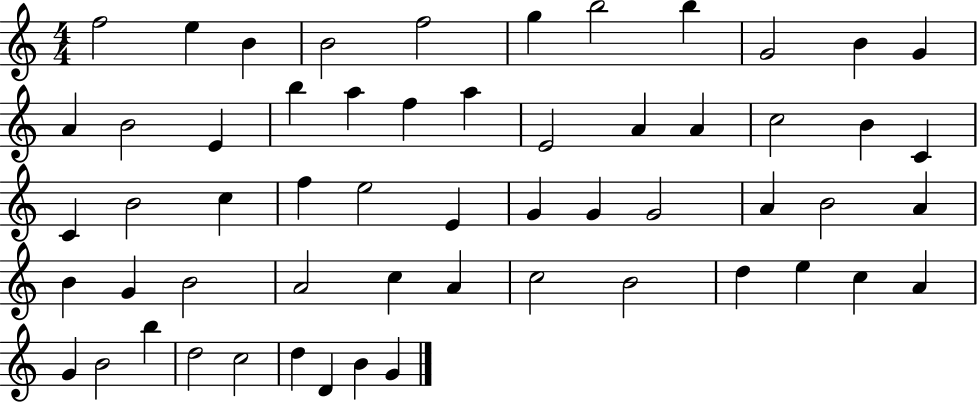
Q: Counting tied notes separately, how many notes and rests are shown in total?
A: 57